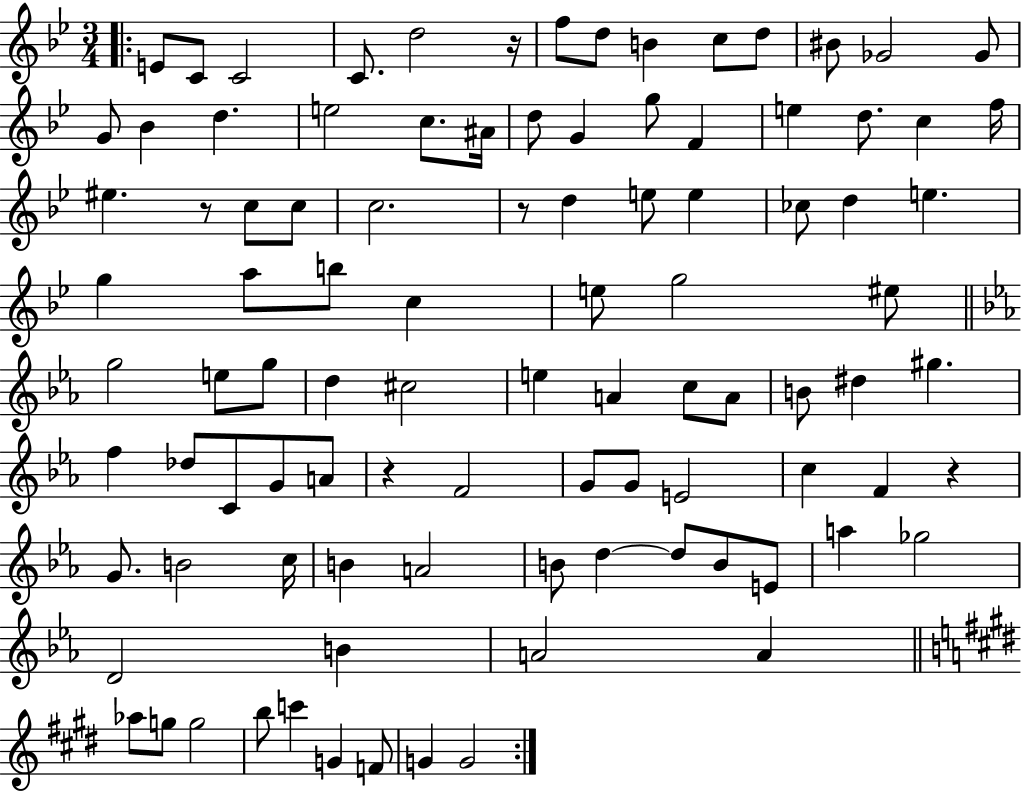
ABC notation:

X:1
T:
M:3/4
L:1/8
K:Bb
|: =E C C4 | C3/2 d4 z/2 | f d =B2 c d | ^B _G4 _G |
G B2 d3 | =e4 c3/2 ^A/2 | d G2 g F2 | =e2 d3/2 c2 f/2 |
^e3 z c c | c6 | z d2 =e =e2 | _c d2 =e3 |
g2 a =b c2 | =e g4 ^e ||
K:Cm
g4 =e g | d2 ^c4 | =e2 =A2 c =A | =B ^d2 ^g3 |
f2 _d C G =A | z2 F4 | G G =E4 | c2 F2 z2 |
G3/2 =B4 c/2 | =B2 =A4 | =B d2- d =B =E | =a2 _g4 |
D4 =B2 | =A4 =A2 ||
K:E
_a =g =g4 | b =c'2 =G2 =F | =G2 =G4 :|